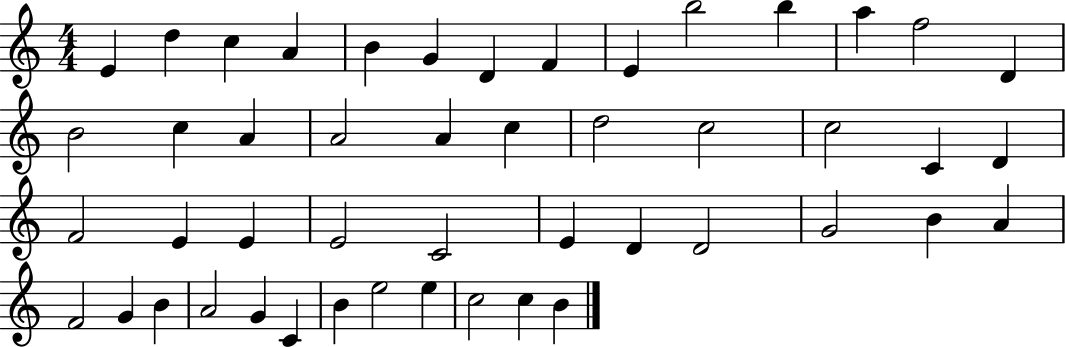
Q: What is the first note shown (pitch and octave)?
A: E4